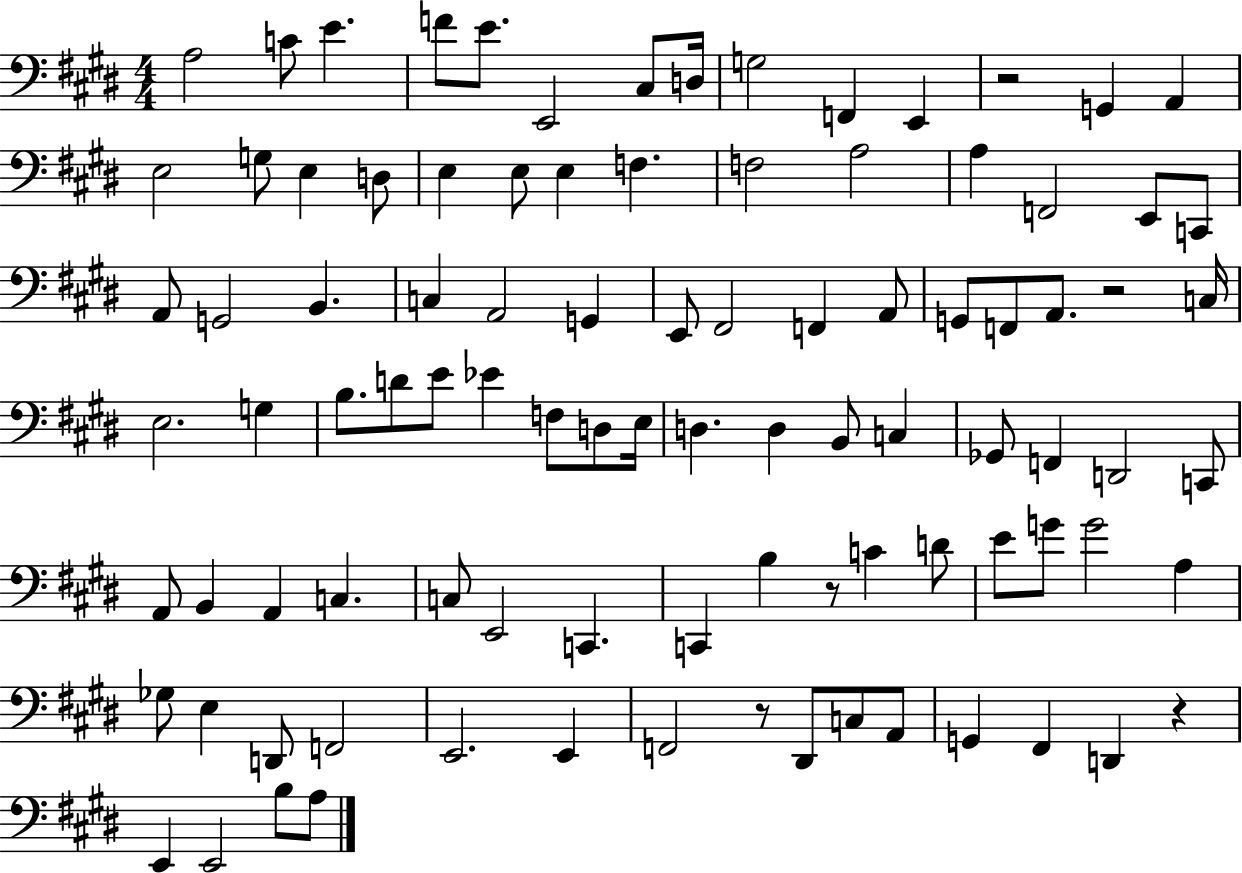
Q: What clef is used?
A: bass